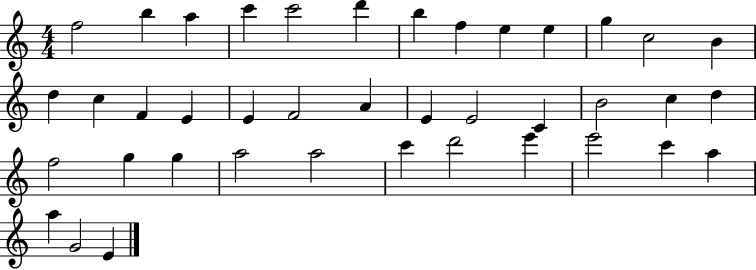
{
  \clef treble
  \numericTimeSignature
  \time 4/4
  \key c \major
  f''2 b''4 a''4 | c'''4 c'''2 d'''4 | b''4 f''4 e''4 e''4 | g''4 c''2 b'4 | \break d''4 c''4 f'4 e'4 | e'4 f'2 a'4 | e'4 e'2 c'4 | b'2 c''4 d''4 | \break f''2 g''4 g''4 | a''2 a''2 | c'''4 d'''2 e'''4 | e'''2 c'''4 a''4 | \break a''4 g'2 e'4 | \bar "|."
}